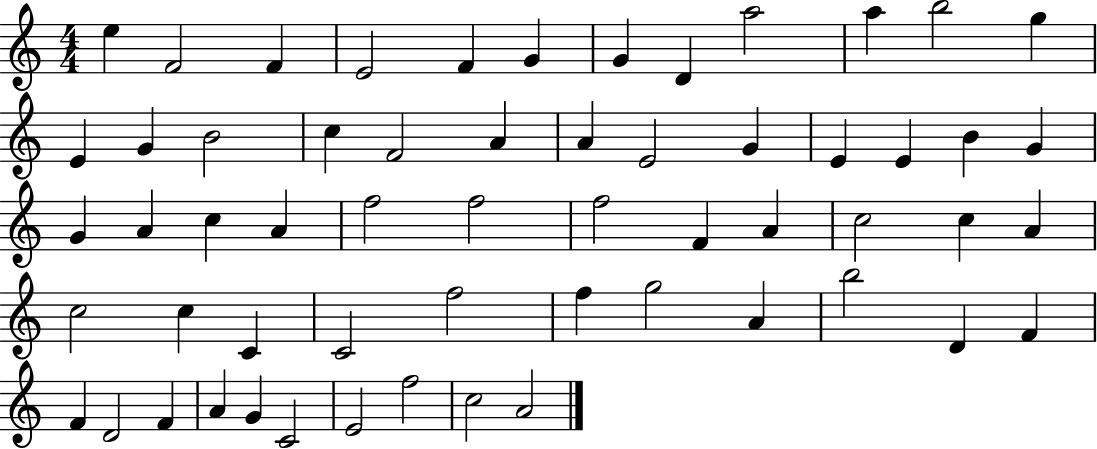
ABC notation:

X:1
T:
M:4/4
L:1/8
K:C
e2 F4 F2 | E4 F2 G2 | G2 D2 a4 | a2 b4 g2 |
E2 G2 B4 | c2 F4 A2 | A2 E4 G2 | E2 E2 B2 G2 |
G2 A2 c2 A2 | f4 f4 | f4 F2 A2 | c4 c2 A2 |
c4 c2 C2 | C4 f4 | f2 g4 A2 | b4 D2 F2 |
F2 D4 F2 | A2 G2 C4 | E4 f4 | c4 A4 |]